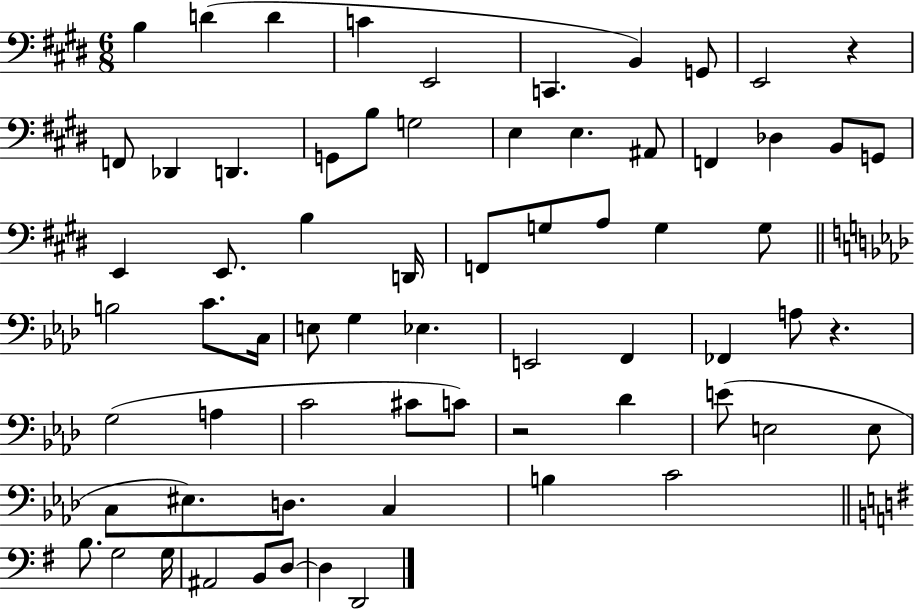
{
  \clef bass
  \numericTimeSignature
  \time 6/8
  \key e \major
  b4 d'4( d'4 | c'4 e,2 | c,4. b,4) g,8 | e,2 r4 | \break f,8 des,4 d,4. | g,8 b8 g2 | e4 e4. ais,8 | f,4 des4 b,8 g,8 | \break e,4 e,8. b4 d,16 | f,8 g8 a8 g4 g8 | \bar "||" \break \key aes \major b2 c'8. c16 | e8 g4 ees4. | e,2 f,4 | fes,4 a8 r4. | \break g2( a4 | c'2 cis'8 c'8) | r2 des'4 | e'8( e2 e8 | \break c8 eis8.) d8. c4 | b4 c'2 | \bar "||" \break \key g \major b8. g2 g16 | ais,2 b,8 d8~ | d4 d,2 | \bar "|."
}